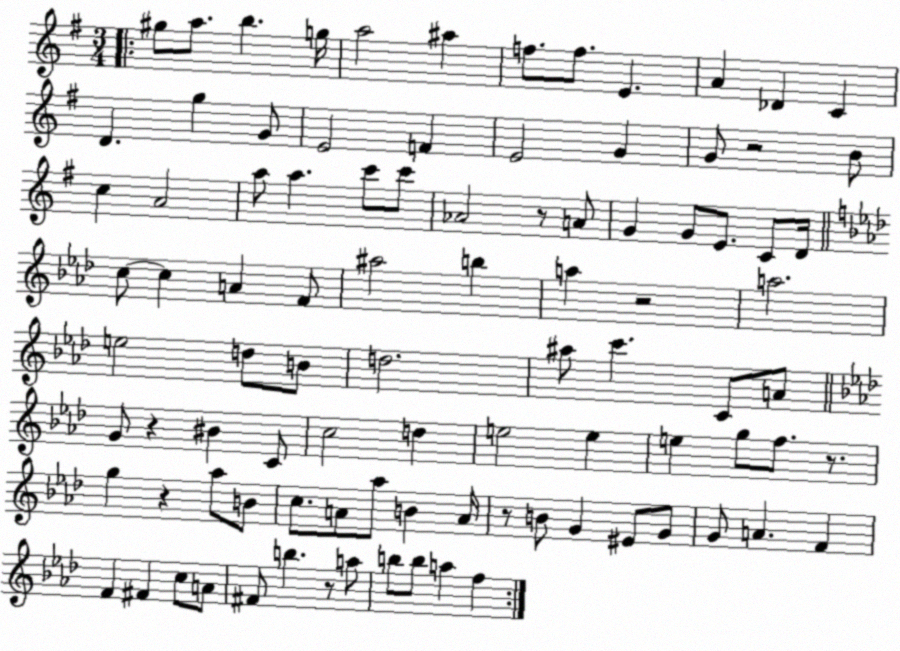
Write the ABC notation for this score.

X:1
T:
M:3/4
L:1/8
K:G
|: ^g a3/2 b3 =g/2 | a4 ^a2 | =f3/2 =f3/2 E3 | A2 _D2 C2 |
D3 g2 G | E4 =F2 | E4 G2 | G z4 B |
c2 A4 | a a3 c' c' | _A4 z =A | G2 G E3/2 C D/2 ||
K:Fm
c- c2 =A2 F | ^a4 =b2 | =a2 z4 | =a6 |
=e4 =d =B | =d6 | ^a c'3 C =A ||
K:Ab
G z2 ^B2 C | c4 =d2 | =e4 =e2 | =e2 g f3/2 z3/2 |
g2 z2 a =B | c3/2 =A _a =B2 =A/2 | z =B G2 ^E G | G =A3 F2 |
F2 ^F2 c =A | ^F =b3 z =a | =b =b =a2 f2 :|